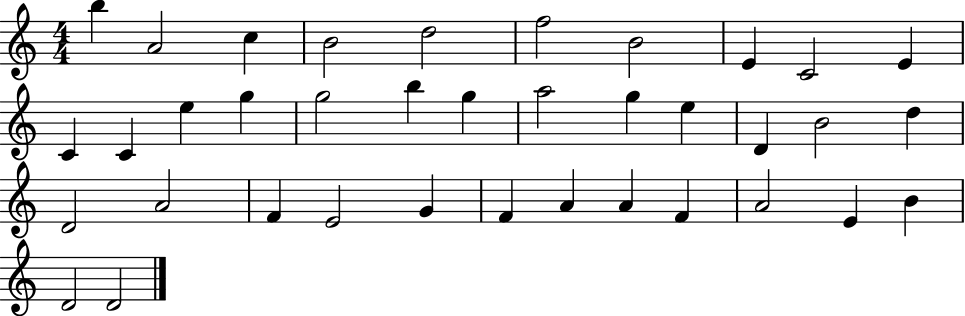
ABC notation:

X:1
T:
M:4/4
L:1/8
K:C
b2 A4 c2 | B4 d4 | f4 B4 | E2 C4 E2 |
C2 C2 e2 g2 | g4 b2 g2 | a4 g2 e2 | D2 B4 d2 |
D4 A4 | F2 E4 G2 | F2 A2 A2 F2 | A4 E2 B2 |
D4 D4 |]